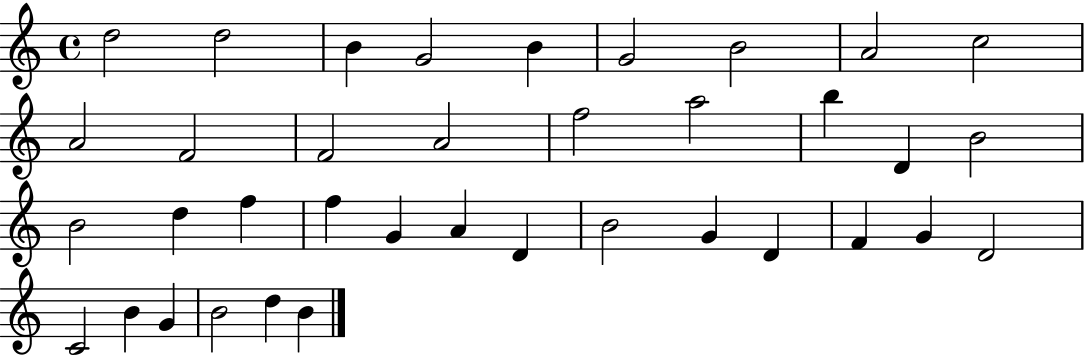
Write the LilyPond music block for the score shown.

{
  \clef treble
  \time 4/4
  \defaultTimeSignature
  \key c \major
  d''2 d''2 | b'4 g'2 b'4 | g'2 b'2 | a'2 c''2 | \break a'2 f'2 | f'2 a'2 | f''2 a''2 | b''4 d'4 b'2 | \break b'2 d''4 f''4 | f''4 g'4 a'4 d'4 | b'2 g'4 d'4 | f'4 g'4 d'2 | \break c'2 b'4 g'4 | b'2 d''4 b'4 | \bar "|."
}